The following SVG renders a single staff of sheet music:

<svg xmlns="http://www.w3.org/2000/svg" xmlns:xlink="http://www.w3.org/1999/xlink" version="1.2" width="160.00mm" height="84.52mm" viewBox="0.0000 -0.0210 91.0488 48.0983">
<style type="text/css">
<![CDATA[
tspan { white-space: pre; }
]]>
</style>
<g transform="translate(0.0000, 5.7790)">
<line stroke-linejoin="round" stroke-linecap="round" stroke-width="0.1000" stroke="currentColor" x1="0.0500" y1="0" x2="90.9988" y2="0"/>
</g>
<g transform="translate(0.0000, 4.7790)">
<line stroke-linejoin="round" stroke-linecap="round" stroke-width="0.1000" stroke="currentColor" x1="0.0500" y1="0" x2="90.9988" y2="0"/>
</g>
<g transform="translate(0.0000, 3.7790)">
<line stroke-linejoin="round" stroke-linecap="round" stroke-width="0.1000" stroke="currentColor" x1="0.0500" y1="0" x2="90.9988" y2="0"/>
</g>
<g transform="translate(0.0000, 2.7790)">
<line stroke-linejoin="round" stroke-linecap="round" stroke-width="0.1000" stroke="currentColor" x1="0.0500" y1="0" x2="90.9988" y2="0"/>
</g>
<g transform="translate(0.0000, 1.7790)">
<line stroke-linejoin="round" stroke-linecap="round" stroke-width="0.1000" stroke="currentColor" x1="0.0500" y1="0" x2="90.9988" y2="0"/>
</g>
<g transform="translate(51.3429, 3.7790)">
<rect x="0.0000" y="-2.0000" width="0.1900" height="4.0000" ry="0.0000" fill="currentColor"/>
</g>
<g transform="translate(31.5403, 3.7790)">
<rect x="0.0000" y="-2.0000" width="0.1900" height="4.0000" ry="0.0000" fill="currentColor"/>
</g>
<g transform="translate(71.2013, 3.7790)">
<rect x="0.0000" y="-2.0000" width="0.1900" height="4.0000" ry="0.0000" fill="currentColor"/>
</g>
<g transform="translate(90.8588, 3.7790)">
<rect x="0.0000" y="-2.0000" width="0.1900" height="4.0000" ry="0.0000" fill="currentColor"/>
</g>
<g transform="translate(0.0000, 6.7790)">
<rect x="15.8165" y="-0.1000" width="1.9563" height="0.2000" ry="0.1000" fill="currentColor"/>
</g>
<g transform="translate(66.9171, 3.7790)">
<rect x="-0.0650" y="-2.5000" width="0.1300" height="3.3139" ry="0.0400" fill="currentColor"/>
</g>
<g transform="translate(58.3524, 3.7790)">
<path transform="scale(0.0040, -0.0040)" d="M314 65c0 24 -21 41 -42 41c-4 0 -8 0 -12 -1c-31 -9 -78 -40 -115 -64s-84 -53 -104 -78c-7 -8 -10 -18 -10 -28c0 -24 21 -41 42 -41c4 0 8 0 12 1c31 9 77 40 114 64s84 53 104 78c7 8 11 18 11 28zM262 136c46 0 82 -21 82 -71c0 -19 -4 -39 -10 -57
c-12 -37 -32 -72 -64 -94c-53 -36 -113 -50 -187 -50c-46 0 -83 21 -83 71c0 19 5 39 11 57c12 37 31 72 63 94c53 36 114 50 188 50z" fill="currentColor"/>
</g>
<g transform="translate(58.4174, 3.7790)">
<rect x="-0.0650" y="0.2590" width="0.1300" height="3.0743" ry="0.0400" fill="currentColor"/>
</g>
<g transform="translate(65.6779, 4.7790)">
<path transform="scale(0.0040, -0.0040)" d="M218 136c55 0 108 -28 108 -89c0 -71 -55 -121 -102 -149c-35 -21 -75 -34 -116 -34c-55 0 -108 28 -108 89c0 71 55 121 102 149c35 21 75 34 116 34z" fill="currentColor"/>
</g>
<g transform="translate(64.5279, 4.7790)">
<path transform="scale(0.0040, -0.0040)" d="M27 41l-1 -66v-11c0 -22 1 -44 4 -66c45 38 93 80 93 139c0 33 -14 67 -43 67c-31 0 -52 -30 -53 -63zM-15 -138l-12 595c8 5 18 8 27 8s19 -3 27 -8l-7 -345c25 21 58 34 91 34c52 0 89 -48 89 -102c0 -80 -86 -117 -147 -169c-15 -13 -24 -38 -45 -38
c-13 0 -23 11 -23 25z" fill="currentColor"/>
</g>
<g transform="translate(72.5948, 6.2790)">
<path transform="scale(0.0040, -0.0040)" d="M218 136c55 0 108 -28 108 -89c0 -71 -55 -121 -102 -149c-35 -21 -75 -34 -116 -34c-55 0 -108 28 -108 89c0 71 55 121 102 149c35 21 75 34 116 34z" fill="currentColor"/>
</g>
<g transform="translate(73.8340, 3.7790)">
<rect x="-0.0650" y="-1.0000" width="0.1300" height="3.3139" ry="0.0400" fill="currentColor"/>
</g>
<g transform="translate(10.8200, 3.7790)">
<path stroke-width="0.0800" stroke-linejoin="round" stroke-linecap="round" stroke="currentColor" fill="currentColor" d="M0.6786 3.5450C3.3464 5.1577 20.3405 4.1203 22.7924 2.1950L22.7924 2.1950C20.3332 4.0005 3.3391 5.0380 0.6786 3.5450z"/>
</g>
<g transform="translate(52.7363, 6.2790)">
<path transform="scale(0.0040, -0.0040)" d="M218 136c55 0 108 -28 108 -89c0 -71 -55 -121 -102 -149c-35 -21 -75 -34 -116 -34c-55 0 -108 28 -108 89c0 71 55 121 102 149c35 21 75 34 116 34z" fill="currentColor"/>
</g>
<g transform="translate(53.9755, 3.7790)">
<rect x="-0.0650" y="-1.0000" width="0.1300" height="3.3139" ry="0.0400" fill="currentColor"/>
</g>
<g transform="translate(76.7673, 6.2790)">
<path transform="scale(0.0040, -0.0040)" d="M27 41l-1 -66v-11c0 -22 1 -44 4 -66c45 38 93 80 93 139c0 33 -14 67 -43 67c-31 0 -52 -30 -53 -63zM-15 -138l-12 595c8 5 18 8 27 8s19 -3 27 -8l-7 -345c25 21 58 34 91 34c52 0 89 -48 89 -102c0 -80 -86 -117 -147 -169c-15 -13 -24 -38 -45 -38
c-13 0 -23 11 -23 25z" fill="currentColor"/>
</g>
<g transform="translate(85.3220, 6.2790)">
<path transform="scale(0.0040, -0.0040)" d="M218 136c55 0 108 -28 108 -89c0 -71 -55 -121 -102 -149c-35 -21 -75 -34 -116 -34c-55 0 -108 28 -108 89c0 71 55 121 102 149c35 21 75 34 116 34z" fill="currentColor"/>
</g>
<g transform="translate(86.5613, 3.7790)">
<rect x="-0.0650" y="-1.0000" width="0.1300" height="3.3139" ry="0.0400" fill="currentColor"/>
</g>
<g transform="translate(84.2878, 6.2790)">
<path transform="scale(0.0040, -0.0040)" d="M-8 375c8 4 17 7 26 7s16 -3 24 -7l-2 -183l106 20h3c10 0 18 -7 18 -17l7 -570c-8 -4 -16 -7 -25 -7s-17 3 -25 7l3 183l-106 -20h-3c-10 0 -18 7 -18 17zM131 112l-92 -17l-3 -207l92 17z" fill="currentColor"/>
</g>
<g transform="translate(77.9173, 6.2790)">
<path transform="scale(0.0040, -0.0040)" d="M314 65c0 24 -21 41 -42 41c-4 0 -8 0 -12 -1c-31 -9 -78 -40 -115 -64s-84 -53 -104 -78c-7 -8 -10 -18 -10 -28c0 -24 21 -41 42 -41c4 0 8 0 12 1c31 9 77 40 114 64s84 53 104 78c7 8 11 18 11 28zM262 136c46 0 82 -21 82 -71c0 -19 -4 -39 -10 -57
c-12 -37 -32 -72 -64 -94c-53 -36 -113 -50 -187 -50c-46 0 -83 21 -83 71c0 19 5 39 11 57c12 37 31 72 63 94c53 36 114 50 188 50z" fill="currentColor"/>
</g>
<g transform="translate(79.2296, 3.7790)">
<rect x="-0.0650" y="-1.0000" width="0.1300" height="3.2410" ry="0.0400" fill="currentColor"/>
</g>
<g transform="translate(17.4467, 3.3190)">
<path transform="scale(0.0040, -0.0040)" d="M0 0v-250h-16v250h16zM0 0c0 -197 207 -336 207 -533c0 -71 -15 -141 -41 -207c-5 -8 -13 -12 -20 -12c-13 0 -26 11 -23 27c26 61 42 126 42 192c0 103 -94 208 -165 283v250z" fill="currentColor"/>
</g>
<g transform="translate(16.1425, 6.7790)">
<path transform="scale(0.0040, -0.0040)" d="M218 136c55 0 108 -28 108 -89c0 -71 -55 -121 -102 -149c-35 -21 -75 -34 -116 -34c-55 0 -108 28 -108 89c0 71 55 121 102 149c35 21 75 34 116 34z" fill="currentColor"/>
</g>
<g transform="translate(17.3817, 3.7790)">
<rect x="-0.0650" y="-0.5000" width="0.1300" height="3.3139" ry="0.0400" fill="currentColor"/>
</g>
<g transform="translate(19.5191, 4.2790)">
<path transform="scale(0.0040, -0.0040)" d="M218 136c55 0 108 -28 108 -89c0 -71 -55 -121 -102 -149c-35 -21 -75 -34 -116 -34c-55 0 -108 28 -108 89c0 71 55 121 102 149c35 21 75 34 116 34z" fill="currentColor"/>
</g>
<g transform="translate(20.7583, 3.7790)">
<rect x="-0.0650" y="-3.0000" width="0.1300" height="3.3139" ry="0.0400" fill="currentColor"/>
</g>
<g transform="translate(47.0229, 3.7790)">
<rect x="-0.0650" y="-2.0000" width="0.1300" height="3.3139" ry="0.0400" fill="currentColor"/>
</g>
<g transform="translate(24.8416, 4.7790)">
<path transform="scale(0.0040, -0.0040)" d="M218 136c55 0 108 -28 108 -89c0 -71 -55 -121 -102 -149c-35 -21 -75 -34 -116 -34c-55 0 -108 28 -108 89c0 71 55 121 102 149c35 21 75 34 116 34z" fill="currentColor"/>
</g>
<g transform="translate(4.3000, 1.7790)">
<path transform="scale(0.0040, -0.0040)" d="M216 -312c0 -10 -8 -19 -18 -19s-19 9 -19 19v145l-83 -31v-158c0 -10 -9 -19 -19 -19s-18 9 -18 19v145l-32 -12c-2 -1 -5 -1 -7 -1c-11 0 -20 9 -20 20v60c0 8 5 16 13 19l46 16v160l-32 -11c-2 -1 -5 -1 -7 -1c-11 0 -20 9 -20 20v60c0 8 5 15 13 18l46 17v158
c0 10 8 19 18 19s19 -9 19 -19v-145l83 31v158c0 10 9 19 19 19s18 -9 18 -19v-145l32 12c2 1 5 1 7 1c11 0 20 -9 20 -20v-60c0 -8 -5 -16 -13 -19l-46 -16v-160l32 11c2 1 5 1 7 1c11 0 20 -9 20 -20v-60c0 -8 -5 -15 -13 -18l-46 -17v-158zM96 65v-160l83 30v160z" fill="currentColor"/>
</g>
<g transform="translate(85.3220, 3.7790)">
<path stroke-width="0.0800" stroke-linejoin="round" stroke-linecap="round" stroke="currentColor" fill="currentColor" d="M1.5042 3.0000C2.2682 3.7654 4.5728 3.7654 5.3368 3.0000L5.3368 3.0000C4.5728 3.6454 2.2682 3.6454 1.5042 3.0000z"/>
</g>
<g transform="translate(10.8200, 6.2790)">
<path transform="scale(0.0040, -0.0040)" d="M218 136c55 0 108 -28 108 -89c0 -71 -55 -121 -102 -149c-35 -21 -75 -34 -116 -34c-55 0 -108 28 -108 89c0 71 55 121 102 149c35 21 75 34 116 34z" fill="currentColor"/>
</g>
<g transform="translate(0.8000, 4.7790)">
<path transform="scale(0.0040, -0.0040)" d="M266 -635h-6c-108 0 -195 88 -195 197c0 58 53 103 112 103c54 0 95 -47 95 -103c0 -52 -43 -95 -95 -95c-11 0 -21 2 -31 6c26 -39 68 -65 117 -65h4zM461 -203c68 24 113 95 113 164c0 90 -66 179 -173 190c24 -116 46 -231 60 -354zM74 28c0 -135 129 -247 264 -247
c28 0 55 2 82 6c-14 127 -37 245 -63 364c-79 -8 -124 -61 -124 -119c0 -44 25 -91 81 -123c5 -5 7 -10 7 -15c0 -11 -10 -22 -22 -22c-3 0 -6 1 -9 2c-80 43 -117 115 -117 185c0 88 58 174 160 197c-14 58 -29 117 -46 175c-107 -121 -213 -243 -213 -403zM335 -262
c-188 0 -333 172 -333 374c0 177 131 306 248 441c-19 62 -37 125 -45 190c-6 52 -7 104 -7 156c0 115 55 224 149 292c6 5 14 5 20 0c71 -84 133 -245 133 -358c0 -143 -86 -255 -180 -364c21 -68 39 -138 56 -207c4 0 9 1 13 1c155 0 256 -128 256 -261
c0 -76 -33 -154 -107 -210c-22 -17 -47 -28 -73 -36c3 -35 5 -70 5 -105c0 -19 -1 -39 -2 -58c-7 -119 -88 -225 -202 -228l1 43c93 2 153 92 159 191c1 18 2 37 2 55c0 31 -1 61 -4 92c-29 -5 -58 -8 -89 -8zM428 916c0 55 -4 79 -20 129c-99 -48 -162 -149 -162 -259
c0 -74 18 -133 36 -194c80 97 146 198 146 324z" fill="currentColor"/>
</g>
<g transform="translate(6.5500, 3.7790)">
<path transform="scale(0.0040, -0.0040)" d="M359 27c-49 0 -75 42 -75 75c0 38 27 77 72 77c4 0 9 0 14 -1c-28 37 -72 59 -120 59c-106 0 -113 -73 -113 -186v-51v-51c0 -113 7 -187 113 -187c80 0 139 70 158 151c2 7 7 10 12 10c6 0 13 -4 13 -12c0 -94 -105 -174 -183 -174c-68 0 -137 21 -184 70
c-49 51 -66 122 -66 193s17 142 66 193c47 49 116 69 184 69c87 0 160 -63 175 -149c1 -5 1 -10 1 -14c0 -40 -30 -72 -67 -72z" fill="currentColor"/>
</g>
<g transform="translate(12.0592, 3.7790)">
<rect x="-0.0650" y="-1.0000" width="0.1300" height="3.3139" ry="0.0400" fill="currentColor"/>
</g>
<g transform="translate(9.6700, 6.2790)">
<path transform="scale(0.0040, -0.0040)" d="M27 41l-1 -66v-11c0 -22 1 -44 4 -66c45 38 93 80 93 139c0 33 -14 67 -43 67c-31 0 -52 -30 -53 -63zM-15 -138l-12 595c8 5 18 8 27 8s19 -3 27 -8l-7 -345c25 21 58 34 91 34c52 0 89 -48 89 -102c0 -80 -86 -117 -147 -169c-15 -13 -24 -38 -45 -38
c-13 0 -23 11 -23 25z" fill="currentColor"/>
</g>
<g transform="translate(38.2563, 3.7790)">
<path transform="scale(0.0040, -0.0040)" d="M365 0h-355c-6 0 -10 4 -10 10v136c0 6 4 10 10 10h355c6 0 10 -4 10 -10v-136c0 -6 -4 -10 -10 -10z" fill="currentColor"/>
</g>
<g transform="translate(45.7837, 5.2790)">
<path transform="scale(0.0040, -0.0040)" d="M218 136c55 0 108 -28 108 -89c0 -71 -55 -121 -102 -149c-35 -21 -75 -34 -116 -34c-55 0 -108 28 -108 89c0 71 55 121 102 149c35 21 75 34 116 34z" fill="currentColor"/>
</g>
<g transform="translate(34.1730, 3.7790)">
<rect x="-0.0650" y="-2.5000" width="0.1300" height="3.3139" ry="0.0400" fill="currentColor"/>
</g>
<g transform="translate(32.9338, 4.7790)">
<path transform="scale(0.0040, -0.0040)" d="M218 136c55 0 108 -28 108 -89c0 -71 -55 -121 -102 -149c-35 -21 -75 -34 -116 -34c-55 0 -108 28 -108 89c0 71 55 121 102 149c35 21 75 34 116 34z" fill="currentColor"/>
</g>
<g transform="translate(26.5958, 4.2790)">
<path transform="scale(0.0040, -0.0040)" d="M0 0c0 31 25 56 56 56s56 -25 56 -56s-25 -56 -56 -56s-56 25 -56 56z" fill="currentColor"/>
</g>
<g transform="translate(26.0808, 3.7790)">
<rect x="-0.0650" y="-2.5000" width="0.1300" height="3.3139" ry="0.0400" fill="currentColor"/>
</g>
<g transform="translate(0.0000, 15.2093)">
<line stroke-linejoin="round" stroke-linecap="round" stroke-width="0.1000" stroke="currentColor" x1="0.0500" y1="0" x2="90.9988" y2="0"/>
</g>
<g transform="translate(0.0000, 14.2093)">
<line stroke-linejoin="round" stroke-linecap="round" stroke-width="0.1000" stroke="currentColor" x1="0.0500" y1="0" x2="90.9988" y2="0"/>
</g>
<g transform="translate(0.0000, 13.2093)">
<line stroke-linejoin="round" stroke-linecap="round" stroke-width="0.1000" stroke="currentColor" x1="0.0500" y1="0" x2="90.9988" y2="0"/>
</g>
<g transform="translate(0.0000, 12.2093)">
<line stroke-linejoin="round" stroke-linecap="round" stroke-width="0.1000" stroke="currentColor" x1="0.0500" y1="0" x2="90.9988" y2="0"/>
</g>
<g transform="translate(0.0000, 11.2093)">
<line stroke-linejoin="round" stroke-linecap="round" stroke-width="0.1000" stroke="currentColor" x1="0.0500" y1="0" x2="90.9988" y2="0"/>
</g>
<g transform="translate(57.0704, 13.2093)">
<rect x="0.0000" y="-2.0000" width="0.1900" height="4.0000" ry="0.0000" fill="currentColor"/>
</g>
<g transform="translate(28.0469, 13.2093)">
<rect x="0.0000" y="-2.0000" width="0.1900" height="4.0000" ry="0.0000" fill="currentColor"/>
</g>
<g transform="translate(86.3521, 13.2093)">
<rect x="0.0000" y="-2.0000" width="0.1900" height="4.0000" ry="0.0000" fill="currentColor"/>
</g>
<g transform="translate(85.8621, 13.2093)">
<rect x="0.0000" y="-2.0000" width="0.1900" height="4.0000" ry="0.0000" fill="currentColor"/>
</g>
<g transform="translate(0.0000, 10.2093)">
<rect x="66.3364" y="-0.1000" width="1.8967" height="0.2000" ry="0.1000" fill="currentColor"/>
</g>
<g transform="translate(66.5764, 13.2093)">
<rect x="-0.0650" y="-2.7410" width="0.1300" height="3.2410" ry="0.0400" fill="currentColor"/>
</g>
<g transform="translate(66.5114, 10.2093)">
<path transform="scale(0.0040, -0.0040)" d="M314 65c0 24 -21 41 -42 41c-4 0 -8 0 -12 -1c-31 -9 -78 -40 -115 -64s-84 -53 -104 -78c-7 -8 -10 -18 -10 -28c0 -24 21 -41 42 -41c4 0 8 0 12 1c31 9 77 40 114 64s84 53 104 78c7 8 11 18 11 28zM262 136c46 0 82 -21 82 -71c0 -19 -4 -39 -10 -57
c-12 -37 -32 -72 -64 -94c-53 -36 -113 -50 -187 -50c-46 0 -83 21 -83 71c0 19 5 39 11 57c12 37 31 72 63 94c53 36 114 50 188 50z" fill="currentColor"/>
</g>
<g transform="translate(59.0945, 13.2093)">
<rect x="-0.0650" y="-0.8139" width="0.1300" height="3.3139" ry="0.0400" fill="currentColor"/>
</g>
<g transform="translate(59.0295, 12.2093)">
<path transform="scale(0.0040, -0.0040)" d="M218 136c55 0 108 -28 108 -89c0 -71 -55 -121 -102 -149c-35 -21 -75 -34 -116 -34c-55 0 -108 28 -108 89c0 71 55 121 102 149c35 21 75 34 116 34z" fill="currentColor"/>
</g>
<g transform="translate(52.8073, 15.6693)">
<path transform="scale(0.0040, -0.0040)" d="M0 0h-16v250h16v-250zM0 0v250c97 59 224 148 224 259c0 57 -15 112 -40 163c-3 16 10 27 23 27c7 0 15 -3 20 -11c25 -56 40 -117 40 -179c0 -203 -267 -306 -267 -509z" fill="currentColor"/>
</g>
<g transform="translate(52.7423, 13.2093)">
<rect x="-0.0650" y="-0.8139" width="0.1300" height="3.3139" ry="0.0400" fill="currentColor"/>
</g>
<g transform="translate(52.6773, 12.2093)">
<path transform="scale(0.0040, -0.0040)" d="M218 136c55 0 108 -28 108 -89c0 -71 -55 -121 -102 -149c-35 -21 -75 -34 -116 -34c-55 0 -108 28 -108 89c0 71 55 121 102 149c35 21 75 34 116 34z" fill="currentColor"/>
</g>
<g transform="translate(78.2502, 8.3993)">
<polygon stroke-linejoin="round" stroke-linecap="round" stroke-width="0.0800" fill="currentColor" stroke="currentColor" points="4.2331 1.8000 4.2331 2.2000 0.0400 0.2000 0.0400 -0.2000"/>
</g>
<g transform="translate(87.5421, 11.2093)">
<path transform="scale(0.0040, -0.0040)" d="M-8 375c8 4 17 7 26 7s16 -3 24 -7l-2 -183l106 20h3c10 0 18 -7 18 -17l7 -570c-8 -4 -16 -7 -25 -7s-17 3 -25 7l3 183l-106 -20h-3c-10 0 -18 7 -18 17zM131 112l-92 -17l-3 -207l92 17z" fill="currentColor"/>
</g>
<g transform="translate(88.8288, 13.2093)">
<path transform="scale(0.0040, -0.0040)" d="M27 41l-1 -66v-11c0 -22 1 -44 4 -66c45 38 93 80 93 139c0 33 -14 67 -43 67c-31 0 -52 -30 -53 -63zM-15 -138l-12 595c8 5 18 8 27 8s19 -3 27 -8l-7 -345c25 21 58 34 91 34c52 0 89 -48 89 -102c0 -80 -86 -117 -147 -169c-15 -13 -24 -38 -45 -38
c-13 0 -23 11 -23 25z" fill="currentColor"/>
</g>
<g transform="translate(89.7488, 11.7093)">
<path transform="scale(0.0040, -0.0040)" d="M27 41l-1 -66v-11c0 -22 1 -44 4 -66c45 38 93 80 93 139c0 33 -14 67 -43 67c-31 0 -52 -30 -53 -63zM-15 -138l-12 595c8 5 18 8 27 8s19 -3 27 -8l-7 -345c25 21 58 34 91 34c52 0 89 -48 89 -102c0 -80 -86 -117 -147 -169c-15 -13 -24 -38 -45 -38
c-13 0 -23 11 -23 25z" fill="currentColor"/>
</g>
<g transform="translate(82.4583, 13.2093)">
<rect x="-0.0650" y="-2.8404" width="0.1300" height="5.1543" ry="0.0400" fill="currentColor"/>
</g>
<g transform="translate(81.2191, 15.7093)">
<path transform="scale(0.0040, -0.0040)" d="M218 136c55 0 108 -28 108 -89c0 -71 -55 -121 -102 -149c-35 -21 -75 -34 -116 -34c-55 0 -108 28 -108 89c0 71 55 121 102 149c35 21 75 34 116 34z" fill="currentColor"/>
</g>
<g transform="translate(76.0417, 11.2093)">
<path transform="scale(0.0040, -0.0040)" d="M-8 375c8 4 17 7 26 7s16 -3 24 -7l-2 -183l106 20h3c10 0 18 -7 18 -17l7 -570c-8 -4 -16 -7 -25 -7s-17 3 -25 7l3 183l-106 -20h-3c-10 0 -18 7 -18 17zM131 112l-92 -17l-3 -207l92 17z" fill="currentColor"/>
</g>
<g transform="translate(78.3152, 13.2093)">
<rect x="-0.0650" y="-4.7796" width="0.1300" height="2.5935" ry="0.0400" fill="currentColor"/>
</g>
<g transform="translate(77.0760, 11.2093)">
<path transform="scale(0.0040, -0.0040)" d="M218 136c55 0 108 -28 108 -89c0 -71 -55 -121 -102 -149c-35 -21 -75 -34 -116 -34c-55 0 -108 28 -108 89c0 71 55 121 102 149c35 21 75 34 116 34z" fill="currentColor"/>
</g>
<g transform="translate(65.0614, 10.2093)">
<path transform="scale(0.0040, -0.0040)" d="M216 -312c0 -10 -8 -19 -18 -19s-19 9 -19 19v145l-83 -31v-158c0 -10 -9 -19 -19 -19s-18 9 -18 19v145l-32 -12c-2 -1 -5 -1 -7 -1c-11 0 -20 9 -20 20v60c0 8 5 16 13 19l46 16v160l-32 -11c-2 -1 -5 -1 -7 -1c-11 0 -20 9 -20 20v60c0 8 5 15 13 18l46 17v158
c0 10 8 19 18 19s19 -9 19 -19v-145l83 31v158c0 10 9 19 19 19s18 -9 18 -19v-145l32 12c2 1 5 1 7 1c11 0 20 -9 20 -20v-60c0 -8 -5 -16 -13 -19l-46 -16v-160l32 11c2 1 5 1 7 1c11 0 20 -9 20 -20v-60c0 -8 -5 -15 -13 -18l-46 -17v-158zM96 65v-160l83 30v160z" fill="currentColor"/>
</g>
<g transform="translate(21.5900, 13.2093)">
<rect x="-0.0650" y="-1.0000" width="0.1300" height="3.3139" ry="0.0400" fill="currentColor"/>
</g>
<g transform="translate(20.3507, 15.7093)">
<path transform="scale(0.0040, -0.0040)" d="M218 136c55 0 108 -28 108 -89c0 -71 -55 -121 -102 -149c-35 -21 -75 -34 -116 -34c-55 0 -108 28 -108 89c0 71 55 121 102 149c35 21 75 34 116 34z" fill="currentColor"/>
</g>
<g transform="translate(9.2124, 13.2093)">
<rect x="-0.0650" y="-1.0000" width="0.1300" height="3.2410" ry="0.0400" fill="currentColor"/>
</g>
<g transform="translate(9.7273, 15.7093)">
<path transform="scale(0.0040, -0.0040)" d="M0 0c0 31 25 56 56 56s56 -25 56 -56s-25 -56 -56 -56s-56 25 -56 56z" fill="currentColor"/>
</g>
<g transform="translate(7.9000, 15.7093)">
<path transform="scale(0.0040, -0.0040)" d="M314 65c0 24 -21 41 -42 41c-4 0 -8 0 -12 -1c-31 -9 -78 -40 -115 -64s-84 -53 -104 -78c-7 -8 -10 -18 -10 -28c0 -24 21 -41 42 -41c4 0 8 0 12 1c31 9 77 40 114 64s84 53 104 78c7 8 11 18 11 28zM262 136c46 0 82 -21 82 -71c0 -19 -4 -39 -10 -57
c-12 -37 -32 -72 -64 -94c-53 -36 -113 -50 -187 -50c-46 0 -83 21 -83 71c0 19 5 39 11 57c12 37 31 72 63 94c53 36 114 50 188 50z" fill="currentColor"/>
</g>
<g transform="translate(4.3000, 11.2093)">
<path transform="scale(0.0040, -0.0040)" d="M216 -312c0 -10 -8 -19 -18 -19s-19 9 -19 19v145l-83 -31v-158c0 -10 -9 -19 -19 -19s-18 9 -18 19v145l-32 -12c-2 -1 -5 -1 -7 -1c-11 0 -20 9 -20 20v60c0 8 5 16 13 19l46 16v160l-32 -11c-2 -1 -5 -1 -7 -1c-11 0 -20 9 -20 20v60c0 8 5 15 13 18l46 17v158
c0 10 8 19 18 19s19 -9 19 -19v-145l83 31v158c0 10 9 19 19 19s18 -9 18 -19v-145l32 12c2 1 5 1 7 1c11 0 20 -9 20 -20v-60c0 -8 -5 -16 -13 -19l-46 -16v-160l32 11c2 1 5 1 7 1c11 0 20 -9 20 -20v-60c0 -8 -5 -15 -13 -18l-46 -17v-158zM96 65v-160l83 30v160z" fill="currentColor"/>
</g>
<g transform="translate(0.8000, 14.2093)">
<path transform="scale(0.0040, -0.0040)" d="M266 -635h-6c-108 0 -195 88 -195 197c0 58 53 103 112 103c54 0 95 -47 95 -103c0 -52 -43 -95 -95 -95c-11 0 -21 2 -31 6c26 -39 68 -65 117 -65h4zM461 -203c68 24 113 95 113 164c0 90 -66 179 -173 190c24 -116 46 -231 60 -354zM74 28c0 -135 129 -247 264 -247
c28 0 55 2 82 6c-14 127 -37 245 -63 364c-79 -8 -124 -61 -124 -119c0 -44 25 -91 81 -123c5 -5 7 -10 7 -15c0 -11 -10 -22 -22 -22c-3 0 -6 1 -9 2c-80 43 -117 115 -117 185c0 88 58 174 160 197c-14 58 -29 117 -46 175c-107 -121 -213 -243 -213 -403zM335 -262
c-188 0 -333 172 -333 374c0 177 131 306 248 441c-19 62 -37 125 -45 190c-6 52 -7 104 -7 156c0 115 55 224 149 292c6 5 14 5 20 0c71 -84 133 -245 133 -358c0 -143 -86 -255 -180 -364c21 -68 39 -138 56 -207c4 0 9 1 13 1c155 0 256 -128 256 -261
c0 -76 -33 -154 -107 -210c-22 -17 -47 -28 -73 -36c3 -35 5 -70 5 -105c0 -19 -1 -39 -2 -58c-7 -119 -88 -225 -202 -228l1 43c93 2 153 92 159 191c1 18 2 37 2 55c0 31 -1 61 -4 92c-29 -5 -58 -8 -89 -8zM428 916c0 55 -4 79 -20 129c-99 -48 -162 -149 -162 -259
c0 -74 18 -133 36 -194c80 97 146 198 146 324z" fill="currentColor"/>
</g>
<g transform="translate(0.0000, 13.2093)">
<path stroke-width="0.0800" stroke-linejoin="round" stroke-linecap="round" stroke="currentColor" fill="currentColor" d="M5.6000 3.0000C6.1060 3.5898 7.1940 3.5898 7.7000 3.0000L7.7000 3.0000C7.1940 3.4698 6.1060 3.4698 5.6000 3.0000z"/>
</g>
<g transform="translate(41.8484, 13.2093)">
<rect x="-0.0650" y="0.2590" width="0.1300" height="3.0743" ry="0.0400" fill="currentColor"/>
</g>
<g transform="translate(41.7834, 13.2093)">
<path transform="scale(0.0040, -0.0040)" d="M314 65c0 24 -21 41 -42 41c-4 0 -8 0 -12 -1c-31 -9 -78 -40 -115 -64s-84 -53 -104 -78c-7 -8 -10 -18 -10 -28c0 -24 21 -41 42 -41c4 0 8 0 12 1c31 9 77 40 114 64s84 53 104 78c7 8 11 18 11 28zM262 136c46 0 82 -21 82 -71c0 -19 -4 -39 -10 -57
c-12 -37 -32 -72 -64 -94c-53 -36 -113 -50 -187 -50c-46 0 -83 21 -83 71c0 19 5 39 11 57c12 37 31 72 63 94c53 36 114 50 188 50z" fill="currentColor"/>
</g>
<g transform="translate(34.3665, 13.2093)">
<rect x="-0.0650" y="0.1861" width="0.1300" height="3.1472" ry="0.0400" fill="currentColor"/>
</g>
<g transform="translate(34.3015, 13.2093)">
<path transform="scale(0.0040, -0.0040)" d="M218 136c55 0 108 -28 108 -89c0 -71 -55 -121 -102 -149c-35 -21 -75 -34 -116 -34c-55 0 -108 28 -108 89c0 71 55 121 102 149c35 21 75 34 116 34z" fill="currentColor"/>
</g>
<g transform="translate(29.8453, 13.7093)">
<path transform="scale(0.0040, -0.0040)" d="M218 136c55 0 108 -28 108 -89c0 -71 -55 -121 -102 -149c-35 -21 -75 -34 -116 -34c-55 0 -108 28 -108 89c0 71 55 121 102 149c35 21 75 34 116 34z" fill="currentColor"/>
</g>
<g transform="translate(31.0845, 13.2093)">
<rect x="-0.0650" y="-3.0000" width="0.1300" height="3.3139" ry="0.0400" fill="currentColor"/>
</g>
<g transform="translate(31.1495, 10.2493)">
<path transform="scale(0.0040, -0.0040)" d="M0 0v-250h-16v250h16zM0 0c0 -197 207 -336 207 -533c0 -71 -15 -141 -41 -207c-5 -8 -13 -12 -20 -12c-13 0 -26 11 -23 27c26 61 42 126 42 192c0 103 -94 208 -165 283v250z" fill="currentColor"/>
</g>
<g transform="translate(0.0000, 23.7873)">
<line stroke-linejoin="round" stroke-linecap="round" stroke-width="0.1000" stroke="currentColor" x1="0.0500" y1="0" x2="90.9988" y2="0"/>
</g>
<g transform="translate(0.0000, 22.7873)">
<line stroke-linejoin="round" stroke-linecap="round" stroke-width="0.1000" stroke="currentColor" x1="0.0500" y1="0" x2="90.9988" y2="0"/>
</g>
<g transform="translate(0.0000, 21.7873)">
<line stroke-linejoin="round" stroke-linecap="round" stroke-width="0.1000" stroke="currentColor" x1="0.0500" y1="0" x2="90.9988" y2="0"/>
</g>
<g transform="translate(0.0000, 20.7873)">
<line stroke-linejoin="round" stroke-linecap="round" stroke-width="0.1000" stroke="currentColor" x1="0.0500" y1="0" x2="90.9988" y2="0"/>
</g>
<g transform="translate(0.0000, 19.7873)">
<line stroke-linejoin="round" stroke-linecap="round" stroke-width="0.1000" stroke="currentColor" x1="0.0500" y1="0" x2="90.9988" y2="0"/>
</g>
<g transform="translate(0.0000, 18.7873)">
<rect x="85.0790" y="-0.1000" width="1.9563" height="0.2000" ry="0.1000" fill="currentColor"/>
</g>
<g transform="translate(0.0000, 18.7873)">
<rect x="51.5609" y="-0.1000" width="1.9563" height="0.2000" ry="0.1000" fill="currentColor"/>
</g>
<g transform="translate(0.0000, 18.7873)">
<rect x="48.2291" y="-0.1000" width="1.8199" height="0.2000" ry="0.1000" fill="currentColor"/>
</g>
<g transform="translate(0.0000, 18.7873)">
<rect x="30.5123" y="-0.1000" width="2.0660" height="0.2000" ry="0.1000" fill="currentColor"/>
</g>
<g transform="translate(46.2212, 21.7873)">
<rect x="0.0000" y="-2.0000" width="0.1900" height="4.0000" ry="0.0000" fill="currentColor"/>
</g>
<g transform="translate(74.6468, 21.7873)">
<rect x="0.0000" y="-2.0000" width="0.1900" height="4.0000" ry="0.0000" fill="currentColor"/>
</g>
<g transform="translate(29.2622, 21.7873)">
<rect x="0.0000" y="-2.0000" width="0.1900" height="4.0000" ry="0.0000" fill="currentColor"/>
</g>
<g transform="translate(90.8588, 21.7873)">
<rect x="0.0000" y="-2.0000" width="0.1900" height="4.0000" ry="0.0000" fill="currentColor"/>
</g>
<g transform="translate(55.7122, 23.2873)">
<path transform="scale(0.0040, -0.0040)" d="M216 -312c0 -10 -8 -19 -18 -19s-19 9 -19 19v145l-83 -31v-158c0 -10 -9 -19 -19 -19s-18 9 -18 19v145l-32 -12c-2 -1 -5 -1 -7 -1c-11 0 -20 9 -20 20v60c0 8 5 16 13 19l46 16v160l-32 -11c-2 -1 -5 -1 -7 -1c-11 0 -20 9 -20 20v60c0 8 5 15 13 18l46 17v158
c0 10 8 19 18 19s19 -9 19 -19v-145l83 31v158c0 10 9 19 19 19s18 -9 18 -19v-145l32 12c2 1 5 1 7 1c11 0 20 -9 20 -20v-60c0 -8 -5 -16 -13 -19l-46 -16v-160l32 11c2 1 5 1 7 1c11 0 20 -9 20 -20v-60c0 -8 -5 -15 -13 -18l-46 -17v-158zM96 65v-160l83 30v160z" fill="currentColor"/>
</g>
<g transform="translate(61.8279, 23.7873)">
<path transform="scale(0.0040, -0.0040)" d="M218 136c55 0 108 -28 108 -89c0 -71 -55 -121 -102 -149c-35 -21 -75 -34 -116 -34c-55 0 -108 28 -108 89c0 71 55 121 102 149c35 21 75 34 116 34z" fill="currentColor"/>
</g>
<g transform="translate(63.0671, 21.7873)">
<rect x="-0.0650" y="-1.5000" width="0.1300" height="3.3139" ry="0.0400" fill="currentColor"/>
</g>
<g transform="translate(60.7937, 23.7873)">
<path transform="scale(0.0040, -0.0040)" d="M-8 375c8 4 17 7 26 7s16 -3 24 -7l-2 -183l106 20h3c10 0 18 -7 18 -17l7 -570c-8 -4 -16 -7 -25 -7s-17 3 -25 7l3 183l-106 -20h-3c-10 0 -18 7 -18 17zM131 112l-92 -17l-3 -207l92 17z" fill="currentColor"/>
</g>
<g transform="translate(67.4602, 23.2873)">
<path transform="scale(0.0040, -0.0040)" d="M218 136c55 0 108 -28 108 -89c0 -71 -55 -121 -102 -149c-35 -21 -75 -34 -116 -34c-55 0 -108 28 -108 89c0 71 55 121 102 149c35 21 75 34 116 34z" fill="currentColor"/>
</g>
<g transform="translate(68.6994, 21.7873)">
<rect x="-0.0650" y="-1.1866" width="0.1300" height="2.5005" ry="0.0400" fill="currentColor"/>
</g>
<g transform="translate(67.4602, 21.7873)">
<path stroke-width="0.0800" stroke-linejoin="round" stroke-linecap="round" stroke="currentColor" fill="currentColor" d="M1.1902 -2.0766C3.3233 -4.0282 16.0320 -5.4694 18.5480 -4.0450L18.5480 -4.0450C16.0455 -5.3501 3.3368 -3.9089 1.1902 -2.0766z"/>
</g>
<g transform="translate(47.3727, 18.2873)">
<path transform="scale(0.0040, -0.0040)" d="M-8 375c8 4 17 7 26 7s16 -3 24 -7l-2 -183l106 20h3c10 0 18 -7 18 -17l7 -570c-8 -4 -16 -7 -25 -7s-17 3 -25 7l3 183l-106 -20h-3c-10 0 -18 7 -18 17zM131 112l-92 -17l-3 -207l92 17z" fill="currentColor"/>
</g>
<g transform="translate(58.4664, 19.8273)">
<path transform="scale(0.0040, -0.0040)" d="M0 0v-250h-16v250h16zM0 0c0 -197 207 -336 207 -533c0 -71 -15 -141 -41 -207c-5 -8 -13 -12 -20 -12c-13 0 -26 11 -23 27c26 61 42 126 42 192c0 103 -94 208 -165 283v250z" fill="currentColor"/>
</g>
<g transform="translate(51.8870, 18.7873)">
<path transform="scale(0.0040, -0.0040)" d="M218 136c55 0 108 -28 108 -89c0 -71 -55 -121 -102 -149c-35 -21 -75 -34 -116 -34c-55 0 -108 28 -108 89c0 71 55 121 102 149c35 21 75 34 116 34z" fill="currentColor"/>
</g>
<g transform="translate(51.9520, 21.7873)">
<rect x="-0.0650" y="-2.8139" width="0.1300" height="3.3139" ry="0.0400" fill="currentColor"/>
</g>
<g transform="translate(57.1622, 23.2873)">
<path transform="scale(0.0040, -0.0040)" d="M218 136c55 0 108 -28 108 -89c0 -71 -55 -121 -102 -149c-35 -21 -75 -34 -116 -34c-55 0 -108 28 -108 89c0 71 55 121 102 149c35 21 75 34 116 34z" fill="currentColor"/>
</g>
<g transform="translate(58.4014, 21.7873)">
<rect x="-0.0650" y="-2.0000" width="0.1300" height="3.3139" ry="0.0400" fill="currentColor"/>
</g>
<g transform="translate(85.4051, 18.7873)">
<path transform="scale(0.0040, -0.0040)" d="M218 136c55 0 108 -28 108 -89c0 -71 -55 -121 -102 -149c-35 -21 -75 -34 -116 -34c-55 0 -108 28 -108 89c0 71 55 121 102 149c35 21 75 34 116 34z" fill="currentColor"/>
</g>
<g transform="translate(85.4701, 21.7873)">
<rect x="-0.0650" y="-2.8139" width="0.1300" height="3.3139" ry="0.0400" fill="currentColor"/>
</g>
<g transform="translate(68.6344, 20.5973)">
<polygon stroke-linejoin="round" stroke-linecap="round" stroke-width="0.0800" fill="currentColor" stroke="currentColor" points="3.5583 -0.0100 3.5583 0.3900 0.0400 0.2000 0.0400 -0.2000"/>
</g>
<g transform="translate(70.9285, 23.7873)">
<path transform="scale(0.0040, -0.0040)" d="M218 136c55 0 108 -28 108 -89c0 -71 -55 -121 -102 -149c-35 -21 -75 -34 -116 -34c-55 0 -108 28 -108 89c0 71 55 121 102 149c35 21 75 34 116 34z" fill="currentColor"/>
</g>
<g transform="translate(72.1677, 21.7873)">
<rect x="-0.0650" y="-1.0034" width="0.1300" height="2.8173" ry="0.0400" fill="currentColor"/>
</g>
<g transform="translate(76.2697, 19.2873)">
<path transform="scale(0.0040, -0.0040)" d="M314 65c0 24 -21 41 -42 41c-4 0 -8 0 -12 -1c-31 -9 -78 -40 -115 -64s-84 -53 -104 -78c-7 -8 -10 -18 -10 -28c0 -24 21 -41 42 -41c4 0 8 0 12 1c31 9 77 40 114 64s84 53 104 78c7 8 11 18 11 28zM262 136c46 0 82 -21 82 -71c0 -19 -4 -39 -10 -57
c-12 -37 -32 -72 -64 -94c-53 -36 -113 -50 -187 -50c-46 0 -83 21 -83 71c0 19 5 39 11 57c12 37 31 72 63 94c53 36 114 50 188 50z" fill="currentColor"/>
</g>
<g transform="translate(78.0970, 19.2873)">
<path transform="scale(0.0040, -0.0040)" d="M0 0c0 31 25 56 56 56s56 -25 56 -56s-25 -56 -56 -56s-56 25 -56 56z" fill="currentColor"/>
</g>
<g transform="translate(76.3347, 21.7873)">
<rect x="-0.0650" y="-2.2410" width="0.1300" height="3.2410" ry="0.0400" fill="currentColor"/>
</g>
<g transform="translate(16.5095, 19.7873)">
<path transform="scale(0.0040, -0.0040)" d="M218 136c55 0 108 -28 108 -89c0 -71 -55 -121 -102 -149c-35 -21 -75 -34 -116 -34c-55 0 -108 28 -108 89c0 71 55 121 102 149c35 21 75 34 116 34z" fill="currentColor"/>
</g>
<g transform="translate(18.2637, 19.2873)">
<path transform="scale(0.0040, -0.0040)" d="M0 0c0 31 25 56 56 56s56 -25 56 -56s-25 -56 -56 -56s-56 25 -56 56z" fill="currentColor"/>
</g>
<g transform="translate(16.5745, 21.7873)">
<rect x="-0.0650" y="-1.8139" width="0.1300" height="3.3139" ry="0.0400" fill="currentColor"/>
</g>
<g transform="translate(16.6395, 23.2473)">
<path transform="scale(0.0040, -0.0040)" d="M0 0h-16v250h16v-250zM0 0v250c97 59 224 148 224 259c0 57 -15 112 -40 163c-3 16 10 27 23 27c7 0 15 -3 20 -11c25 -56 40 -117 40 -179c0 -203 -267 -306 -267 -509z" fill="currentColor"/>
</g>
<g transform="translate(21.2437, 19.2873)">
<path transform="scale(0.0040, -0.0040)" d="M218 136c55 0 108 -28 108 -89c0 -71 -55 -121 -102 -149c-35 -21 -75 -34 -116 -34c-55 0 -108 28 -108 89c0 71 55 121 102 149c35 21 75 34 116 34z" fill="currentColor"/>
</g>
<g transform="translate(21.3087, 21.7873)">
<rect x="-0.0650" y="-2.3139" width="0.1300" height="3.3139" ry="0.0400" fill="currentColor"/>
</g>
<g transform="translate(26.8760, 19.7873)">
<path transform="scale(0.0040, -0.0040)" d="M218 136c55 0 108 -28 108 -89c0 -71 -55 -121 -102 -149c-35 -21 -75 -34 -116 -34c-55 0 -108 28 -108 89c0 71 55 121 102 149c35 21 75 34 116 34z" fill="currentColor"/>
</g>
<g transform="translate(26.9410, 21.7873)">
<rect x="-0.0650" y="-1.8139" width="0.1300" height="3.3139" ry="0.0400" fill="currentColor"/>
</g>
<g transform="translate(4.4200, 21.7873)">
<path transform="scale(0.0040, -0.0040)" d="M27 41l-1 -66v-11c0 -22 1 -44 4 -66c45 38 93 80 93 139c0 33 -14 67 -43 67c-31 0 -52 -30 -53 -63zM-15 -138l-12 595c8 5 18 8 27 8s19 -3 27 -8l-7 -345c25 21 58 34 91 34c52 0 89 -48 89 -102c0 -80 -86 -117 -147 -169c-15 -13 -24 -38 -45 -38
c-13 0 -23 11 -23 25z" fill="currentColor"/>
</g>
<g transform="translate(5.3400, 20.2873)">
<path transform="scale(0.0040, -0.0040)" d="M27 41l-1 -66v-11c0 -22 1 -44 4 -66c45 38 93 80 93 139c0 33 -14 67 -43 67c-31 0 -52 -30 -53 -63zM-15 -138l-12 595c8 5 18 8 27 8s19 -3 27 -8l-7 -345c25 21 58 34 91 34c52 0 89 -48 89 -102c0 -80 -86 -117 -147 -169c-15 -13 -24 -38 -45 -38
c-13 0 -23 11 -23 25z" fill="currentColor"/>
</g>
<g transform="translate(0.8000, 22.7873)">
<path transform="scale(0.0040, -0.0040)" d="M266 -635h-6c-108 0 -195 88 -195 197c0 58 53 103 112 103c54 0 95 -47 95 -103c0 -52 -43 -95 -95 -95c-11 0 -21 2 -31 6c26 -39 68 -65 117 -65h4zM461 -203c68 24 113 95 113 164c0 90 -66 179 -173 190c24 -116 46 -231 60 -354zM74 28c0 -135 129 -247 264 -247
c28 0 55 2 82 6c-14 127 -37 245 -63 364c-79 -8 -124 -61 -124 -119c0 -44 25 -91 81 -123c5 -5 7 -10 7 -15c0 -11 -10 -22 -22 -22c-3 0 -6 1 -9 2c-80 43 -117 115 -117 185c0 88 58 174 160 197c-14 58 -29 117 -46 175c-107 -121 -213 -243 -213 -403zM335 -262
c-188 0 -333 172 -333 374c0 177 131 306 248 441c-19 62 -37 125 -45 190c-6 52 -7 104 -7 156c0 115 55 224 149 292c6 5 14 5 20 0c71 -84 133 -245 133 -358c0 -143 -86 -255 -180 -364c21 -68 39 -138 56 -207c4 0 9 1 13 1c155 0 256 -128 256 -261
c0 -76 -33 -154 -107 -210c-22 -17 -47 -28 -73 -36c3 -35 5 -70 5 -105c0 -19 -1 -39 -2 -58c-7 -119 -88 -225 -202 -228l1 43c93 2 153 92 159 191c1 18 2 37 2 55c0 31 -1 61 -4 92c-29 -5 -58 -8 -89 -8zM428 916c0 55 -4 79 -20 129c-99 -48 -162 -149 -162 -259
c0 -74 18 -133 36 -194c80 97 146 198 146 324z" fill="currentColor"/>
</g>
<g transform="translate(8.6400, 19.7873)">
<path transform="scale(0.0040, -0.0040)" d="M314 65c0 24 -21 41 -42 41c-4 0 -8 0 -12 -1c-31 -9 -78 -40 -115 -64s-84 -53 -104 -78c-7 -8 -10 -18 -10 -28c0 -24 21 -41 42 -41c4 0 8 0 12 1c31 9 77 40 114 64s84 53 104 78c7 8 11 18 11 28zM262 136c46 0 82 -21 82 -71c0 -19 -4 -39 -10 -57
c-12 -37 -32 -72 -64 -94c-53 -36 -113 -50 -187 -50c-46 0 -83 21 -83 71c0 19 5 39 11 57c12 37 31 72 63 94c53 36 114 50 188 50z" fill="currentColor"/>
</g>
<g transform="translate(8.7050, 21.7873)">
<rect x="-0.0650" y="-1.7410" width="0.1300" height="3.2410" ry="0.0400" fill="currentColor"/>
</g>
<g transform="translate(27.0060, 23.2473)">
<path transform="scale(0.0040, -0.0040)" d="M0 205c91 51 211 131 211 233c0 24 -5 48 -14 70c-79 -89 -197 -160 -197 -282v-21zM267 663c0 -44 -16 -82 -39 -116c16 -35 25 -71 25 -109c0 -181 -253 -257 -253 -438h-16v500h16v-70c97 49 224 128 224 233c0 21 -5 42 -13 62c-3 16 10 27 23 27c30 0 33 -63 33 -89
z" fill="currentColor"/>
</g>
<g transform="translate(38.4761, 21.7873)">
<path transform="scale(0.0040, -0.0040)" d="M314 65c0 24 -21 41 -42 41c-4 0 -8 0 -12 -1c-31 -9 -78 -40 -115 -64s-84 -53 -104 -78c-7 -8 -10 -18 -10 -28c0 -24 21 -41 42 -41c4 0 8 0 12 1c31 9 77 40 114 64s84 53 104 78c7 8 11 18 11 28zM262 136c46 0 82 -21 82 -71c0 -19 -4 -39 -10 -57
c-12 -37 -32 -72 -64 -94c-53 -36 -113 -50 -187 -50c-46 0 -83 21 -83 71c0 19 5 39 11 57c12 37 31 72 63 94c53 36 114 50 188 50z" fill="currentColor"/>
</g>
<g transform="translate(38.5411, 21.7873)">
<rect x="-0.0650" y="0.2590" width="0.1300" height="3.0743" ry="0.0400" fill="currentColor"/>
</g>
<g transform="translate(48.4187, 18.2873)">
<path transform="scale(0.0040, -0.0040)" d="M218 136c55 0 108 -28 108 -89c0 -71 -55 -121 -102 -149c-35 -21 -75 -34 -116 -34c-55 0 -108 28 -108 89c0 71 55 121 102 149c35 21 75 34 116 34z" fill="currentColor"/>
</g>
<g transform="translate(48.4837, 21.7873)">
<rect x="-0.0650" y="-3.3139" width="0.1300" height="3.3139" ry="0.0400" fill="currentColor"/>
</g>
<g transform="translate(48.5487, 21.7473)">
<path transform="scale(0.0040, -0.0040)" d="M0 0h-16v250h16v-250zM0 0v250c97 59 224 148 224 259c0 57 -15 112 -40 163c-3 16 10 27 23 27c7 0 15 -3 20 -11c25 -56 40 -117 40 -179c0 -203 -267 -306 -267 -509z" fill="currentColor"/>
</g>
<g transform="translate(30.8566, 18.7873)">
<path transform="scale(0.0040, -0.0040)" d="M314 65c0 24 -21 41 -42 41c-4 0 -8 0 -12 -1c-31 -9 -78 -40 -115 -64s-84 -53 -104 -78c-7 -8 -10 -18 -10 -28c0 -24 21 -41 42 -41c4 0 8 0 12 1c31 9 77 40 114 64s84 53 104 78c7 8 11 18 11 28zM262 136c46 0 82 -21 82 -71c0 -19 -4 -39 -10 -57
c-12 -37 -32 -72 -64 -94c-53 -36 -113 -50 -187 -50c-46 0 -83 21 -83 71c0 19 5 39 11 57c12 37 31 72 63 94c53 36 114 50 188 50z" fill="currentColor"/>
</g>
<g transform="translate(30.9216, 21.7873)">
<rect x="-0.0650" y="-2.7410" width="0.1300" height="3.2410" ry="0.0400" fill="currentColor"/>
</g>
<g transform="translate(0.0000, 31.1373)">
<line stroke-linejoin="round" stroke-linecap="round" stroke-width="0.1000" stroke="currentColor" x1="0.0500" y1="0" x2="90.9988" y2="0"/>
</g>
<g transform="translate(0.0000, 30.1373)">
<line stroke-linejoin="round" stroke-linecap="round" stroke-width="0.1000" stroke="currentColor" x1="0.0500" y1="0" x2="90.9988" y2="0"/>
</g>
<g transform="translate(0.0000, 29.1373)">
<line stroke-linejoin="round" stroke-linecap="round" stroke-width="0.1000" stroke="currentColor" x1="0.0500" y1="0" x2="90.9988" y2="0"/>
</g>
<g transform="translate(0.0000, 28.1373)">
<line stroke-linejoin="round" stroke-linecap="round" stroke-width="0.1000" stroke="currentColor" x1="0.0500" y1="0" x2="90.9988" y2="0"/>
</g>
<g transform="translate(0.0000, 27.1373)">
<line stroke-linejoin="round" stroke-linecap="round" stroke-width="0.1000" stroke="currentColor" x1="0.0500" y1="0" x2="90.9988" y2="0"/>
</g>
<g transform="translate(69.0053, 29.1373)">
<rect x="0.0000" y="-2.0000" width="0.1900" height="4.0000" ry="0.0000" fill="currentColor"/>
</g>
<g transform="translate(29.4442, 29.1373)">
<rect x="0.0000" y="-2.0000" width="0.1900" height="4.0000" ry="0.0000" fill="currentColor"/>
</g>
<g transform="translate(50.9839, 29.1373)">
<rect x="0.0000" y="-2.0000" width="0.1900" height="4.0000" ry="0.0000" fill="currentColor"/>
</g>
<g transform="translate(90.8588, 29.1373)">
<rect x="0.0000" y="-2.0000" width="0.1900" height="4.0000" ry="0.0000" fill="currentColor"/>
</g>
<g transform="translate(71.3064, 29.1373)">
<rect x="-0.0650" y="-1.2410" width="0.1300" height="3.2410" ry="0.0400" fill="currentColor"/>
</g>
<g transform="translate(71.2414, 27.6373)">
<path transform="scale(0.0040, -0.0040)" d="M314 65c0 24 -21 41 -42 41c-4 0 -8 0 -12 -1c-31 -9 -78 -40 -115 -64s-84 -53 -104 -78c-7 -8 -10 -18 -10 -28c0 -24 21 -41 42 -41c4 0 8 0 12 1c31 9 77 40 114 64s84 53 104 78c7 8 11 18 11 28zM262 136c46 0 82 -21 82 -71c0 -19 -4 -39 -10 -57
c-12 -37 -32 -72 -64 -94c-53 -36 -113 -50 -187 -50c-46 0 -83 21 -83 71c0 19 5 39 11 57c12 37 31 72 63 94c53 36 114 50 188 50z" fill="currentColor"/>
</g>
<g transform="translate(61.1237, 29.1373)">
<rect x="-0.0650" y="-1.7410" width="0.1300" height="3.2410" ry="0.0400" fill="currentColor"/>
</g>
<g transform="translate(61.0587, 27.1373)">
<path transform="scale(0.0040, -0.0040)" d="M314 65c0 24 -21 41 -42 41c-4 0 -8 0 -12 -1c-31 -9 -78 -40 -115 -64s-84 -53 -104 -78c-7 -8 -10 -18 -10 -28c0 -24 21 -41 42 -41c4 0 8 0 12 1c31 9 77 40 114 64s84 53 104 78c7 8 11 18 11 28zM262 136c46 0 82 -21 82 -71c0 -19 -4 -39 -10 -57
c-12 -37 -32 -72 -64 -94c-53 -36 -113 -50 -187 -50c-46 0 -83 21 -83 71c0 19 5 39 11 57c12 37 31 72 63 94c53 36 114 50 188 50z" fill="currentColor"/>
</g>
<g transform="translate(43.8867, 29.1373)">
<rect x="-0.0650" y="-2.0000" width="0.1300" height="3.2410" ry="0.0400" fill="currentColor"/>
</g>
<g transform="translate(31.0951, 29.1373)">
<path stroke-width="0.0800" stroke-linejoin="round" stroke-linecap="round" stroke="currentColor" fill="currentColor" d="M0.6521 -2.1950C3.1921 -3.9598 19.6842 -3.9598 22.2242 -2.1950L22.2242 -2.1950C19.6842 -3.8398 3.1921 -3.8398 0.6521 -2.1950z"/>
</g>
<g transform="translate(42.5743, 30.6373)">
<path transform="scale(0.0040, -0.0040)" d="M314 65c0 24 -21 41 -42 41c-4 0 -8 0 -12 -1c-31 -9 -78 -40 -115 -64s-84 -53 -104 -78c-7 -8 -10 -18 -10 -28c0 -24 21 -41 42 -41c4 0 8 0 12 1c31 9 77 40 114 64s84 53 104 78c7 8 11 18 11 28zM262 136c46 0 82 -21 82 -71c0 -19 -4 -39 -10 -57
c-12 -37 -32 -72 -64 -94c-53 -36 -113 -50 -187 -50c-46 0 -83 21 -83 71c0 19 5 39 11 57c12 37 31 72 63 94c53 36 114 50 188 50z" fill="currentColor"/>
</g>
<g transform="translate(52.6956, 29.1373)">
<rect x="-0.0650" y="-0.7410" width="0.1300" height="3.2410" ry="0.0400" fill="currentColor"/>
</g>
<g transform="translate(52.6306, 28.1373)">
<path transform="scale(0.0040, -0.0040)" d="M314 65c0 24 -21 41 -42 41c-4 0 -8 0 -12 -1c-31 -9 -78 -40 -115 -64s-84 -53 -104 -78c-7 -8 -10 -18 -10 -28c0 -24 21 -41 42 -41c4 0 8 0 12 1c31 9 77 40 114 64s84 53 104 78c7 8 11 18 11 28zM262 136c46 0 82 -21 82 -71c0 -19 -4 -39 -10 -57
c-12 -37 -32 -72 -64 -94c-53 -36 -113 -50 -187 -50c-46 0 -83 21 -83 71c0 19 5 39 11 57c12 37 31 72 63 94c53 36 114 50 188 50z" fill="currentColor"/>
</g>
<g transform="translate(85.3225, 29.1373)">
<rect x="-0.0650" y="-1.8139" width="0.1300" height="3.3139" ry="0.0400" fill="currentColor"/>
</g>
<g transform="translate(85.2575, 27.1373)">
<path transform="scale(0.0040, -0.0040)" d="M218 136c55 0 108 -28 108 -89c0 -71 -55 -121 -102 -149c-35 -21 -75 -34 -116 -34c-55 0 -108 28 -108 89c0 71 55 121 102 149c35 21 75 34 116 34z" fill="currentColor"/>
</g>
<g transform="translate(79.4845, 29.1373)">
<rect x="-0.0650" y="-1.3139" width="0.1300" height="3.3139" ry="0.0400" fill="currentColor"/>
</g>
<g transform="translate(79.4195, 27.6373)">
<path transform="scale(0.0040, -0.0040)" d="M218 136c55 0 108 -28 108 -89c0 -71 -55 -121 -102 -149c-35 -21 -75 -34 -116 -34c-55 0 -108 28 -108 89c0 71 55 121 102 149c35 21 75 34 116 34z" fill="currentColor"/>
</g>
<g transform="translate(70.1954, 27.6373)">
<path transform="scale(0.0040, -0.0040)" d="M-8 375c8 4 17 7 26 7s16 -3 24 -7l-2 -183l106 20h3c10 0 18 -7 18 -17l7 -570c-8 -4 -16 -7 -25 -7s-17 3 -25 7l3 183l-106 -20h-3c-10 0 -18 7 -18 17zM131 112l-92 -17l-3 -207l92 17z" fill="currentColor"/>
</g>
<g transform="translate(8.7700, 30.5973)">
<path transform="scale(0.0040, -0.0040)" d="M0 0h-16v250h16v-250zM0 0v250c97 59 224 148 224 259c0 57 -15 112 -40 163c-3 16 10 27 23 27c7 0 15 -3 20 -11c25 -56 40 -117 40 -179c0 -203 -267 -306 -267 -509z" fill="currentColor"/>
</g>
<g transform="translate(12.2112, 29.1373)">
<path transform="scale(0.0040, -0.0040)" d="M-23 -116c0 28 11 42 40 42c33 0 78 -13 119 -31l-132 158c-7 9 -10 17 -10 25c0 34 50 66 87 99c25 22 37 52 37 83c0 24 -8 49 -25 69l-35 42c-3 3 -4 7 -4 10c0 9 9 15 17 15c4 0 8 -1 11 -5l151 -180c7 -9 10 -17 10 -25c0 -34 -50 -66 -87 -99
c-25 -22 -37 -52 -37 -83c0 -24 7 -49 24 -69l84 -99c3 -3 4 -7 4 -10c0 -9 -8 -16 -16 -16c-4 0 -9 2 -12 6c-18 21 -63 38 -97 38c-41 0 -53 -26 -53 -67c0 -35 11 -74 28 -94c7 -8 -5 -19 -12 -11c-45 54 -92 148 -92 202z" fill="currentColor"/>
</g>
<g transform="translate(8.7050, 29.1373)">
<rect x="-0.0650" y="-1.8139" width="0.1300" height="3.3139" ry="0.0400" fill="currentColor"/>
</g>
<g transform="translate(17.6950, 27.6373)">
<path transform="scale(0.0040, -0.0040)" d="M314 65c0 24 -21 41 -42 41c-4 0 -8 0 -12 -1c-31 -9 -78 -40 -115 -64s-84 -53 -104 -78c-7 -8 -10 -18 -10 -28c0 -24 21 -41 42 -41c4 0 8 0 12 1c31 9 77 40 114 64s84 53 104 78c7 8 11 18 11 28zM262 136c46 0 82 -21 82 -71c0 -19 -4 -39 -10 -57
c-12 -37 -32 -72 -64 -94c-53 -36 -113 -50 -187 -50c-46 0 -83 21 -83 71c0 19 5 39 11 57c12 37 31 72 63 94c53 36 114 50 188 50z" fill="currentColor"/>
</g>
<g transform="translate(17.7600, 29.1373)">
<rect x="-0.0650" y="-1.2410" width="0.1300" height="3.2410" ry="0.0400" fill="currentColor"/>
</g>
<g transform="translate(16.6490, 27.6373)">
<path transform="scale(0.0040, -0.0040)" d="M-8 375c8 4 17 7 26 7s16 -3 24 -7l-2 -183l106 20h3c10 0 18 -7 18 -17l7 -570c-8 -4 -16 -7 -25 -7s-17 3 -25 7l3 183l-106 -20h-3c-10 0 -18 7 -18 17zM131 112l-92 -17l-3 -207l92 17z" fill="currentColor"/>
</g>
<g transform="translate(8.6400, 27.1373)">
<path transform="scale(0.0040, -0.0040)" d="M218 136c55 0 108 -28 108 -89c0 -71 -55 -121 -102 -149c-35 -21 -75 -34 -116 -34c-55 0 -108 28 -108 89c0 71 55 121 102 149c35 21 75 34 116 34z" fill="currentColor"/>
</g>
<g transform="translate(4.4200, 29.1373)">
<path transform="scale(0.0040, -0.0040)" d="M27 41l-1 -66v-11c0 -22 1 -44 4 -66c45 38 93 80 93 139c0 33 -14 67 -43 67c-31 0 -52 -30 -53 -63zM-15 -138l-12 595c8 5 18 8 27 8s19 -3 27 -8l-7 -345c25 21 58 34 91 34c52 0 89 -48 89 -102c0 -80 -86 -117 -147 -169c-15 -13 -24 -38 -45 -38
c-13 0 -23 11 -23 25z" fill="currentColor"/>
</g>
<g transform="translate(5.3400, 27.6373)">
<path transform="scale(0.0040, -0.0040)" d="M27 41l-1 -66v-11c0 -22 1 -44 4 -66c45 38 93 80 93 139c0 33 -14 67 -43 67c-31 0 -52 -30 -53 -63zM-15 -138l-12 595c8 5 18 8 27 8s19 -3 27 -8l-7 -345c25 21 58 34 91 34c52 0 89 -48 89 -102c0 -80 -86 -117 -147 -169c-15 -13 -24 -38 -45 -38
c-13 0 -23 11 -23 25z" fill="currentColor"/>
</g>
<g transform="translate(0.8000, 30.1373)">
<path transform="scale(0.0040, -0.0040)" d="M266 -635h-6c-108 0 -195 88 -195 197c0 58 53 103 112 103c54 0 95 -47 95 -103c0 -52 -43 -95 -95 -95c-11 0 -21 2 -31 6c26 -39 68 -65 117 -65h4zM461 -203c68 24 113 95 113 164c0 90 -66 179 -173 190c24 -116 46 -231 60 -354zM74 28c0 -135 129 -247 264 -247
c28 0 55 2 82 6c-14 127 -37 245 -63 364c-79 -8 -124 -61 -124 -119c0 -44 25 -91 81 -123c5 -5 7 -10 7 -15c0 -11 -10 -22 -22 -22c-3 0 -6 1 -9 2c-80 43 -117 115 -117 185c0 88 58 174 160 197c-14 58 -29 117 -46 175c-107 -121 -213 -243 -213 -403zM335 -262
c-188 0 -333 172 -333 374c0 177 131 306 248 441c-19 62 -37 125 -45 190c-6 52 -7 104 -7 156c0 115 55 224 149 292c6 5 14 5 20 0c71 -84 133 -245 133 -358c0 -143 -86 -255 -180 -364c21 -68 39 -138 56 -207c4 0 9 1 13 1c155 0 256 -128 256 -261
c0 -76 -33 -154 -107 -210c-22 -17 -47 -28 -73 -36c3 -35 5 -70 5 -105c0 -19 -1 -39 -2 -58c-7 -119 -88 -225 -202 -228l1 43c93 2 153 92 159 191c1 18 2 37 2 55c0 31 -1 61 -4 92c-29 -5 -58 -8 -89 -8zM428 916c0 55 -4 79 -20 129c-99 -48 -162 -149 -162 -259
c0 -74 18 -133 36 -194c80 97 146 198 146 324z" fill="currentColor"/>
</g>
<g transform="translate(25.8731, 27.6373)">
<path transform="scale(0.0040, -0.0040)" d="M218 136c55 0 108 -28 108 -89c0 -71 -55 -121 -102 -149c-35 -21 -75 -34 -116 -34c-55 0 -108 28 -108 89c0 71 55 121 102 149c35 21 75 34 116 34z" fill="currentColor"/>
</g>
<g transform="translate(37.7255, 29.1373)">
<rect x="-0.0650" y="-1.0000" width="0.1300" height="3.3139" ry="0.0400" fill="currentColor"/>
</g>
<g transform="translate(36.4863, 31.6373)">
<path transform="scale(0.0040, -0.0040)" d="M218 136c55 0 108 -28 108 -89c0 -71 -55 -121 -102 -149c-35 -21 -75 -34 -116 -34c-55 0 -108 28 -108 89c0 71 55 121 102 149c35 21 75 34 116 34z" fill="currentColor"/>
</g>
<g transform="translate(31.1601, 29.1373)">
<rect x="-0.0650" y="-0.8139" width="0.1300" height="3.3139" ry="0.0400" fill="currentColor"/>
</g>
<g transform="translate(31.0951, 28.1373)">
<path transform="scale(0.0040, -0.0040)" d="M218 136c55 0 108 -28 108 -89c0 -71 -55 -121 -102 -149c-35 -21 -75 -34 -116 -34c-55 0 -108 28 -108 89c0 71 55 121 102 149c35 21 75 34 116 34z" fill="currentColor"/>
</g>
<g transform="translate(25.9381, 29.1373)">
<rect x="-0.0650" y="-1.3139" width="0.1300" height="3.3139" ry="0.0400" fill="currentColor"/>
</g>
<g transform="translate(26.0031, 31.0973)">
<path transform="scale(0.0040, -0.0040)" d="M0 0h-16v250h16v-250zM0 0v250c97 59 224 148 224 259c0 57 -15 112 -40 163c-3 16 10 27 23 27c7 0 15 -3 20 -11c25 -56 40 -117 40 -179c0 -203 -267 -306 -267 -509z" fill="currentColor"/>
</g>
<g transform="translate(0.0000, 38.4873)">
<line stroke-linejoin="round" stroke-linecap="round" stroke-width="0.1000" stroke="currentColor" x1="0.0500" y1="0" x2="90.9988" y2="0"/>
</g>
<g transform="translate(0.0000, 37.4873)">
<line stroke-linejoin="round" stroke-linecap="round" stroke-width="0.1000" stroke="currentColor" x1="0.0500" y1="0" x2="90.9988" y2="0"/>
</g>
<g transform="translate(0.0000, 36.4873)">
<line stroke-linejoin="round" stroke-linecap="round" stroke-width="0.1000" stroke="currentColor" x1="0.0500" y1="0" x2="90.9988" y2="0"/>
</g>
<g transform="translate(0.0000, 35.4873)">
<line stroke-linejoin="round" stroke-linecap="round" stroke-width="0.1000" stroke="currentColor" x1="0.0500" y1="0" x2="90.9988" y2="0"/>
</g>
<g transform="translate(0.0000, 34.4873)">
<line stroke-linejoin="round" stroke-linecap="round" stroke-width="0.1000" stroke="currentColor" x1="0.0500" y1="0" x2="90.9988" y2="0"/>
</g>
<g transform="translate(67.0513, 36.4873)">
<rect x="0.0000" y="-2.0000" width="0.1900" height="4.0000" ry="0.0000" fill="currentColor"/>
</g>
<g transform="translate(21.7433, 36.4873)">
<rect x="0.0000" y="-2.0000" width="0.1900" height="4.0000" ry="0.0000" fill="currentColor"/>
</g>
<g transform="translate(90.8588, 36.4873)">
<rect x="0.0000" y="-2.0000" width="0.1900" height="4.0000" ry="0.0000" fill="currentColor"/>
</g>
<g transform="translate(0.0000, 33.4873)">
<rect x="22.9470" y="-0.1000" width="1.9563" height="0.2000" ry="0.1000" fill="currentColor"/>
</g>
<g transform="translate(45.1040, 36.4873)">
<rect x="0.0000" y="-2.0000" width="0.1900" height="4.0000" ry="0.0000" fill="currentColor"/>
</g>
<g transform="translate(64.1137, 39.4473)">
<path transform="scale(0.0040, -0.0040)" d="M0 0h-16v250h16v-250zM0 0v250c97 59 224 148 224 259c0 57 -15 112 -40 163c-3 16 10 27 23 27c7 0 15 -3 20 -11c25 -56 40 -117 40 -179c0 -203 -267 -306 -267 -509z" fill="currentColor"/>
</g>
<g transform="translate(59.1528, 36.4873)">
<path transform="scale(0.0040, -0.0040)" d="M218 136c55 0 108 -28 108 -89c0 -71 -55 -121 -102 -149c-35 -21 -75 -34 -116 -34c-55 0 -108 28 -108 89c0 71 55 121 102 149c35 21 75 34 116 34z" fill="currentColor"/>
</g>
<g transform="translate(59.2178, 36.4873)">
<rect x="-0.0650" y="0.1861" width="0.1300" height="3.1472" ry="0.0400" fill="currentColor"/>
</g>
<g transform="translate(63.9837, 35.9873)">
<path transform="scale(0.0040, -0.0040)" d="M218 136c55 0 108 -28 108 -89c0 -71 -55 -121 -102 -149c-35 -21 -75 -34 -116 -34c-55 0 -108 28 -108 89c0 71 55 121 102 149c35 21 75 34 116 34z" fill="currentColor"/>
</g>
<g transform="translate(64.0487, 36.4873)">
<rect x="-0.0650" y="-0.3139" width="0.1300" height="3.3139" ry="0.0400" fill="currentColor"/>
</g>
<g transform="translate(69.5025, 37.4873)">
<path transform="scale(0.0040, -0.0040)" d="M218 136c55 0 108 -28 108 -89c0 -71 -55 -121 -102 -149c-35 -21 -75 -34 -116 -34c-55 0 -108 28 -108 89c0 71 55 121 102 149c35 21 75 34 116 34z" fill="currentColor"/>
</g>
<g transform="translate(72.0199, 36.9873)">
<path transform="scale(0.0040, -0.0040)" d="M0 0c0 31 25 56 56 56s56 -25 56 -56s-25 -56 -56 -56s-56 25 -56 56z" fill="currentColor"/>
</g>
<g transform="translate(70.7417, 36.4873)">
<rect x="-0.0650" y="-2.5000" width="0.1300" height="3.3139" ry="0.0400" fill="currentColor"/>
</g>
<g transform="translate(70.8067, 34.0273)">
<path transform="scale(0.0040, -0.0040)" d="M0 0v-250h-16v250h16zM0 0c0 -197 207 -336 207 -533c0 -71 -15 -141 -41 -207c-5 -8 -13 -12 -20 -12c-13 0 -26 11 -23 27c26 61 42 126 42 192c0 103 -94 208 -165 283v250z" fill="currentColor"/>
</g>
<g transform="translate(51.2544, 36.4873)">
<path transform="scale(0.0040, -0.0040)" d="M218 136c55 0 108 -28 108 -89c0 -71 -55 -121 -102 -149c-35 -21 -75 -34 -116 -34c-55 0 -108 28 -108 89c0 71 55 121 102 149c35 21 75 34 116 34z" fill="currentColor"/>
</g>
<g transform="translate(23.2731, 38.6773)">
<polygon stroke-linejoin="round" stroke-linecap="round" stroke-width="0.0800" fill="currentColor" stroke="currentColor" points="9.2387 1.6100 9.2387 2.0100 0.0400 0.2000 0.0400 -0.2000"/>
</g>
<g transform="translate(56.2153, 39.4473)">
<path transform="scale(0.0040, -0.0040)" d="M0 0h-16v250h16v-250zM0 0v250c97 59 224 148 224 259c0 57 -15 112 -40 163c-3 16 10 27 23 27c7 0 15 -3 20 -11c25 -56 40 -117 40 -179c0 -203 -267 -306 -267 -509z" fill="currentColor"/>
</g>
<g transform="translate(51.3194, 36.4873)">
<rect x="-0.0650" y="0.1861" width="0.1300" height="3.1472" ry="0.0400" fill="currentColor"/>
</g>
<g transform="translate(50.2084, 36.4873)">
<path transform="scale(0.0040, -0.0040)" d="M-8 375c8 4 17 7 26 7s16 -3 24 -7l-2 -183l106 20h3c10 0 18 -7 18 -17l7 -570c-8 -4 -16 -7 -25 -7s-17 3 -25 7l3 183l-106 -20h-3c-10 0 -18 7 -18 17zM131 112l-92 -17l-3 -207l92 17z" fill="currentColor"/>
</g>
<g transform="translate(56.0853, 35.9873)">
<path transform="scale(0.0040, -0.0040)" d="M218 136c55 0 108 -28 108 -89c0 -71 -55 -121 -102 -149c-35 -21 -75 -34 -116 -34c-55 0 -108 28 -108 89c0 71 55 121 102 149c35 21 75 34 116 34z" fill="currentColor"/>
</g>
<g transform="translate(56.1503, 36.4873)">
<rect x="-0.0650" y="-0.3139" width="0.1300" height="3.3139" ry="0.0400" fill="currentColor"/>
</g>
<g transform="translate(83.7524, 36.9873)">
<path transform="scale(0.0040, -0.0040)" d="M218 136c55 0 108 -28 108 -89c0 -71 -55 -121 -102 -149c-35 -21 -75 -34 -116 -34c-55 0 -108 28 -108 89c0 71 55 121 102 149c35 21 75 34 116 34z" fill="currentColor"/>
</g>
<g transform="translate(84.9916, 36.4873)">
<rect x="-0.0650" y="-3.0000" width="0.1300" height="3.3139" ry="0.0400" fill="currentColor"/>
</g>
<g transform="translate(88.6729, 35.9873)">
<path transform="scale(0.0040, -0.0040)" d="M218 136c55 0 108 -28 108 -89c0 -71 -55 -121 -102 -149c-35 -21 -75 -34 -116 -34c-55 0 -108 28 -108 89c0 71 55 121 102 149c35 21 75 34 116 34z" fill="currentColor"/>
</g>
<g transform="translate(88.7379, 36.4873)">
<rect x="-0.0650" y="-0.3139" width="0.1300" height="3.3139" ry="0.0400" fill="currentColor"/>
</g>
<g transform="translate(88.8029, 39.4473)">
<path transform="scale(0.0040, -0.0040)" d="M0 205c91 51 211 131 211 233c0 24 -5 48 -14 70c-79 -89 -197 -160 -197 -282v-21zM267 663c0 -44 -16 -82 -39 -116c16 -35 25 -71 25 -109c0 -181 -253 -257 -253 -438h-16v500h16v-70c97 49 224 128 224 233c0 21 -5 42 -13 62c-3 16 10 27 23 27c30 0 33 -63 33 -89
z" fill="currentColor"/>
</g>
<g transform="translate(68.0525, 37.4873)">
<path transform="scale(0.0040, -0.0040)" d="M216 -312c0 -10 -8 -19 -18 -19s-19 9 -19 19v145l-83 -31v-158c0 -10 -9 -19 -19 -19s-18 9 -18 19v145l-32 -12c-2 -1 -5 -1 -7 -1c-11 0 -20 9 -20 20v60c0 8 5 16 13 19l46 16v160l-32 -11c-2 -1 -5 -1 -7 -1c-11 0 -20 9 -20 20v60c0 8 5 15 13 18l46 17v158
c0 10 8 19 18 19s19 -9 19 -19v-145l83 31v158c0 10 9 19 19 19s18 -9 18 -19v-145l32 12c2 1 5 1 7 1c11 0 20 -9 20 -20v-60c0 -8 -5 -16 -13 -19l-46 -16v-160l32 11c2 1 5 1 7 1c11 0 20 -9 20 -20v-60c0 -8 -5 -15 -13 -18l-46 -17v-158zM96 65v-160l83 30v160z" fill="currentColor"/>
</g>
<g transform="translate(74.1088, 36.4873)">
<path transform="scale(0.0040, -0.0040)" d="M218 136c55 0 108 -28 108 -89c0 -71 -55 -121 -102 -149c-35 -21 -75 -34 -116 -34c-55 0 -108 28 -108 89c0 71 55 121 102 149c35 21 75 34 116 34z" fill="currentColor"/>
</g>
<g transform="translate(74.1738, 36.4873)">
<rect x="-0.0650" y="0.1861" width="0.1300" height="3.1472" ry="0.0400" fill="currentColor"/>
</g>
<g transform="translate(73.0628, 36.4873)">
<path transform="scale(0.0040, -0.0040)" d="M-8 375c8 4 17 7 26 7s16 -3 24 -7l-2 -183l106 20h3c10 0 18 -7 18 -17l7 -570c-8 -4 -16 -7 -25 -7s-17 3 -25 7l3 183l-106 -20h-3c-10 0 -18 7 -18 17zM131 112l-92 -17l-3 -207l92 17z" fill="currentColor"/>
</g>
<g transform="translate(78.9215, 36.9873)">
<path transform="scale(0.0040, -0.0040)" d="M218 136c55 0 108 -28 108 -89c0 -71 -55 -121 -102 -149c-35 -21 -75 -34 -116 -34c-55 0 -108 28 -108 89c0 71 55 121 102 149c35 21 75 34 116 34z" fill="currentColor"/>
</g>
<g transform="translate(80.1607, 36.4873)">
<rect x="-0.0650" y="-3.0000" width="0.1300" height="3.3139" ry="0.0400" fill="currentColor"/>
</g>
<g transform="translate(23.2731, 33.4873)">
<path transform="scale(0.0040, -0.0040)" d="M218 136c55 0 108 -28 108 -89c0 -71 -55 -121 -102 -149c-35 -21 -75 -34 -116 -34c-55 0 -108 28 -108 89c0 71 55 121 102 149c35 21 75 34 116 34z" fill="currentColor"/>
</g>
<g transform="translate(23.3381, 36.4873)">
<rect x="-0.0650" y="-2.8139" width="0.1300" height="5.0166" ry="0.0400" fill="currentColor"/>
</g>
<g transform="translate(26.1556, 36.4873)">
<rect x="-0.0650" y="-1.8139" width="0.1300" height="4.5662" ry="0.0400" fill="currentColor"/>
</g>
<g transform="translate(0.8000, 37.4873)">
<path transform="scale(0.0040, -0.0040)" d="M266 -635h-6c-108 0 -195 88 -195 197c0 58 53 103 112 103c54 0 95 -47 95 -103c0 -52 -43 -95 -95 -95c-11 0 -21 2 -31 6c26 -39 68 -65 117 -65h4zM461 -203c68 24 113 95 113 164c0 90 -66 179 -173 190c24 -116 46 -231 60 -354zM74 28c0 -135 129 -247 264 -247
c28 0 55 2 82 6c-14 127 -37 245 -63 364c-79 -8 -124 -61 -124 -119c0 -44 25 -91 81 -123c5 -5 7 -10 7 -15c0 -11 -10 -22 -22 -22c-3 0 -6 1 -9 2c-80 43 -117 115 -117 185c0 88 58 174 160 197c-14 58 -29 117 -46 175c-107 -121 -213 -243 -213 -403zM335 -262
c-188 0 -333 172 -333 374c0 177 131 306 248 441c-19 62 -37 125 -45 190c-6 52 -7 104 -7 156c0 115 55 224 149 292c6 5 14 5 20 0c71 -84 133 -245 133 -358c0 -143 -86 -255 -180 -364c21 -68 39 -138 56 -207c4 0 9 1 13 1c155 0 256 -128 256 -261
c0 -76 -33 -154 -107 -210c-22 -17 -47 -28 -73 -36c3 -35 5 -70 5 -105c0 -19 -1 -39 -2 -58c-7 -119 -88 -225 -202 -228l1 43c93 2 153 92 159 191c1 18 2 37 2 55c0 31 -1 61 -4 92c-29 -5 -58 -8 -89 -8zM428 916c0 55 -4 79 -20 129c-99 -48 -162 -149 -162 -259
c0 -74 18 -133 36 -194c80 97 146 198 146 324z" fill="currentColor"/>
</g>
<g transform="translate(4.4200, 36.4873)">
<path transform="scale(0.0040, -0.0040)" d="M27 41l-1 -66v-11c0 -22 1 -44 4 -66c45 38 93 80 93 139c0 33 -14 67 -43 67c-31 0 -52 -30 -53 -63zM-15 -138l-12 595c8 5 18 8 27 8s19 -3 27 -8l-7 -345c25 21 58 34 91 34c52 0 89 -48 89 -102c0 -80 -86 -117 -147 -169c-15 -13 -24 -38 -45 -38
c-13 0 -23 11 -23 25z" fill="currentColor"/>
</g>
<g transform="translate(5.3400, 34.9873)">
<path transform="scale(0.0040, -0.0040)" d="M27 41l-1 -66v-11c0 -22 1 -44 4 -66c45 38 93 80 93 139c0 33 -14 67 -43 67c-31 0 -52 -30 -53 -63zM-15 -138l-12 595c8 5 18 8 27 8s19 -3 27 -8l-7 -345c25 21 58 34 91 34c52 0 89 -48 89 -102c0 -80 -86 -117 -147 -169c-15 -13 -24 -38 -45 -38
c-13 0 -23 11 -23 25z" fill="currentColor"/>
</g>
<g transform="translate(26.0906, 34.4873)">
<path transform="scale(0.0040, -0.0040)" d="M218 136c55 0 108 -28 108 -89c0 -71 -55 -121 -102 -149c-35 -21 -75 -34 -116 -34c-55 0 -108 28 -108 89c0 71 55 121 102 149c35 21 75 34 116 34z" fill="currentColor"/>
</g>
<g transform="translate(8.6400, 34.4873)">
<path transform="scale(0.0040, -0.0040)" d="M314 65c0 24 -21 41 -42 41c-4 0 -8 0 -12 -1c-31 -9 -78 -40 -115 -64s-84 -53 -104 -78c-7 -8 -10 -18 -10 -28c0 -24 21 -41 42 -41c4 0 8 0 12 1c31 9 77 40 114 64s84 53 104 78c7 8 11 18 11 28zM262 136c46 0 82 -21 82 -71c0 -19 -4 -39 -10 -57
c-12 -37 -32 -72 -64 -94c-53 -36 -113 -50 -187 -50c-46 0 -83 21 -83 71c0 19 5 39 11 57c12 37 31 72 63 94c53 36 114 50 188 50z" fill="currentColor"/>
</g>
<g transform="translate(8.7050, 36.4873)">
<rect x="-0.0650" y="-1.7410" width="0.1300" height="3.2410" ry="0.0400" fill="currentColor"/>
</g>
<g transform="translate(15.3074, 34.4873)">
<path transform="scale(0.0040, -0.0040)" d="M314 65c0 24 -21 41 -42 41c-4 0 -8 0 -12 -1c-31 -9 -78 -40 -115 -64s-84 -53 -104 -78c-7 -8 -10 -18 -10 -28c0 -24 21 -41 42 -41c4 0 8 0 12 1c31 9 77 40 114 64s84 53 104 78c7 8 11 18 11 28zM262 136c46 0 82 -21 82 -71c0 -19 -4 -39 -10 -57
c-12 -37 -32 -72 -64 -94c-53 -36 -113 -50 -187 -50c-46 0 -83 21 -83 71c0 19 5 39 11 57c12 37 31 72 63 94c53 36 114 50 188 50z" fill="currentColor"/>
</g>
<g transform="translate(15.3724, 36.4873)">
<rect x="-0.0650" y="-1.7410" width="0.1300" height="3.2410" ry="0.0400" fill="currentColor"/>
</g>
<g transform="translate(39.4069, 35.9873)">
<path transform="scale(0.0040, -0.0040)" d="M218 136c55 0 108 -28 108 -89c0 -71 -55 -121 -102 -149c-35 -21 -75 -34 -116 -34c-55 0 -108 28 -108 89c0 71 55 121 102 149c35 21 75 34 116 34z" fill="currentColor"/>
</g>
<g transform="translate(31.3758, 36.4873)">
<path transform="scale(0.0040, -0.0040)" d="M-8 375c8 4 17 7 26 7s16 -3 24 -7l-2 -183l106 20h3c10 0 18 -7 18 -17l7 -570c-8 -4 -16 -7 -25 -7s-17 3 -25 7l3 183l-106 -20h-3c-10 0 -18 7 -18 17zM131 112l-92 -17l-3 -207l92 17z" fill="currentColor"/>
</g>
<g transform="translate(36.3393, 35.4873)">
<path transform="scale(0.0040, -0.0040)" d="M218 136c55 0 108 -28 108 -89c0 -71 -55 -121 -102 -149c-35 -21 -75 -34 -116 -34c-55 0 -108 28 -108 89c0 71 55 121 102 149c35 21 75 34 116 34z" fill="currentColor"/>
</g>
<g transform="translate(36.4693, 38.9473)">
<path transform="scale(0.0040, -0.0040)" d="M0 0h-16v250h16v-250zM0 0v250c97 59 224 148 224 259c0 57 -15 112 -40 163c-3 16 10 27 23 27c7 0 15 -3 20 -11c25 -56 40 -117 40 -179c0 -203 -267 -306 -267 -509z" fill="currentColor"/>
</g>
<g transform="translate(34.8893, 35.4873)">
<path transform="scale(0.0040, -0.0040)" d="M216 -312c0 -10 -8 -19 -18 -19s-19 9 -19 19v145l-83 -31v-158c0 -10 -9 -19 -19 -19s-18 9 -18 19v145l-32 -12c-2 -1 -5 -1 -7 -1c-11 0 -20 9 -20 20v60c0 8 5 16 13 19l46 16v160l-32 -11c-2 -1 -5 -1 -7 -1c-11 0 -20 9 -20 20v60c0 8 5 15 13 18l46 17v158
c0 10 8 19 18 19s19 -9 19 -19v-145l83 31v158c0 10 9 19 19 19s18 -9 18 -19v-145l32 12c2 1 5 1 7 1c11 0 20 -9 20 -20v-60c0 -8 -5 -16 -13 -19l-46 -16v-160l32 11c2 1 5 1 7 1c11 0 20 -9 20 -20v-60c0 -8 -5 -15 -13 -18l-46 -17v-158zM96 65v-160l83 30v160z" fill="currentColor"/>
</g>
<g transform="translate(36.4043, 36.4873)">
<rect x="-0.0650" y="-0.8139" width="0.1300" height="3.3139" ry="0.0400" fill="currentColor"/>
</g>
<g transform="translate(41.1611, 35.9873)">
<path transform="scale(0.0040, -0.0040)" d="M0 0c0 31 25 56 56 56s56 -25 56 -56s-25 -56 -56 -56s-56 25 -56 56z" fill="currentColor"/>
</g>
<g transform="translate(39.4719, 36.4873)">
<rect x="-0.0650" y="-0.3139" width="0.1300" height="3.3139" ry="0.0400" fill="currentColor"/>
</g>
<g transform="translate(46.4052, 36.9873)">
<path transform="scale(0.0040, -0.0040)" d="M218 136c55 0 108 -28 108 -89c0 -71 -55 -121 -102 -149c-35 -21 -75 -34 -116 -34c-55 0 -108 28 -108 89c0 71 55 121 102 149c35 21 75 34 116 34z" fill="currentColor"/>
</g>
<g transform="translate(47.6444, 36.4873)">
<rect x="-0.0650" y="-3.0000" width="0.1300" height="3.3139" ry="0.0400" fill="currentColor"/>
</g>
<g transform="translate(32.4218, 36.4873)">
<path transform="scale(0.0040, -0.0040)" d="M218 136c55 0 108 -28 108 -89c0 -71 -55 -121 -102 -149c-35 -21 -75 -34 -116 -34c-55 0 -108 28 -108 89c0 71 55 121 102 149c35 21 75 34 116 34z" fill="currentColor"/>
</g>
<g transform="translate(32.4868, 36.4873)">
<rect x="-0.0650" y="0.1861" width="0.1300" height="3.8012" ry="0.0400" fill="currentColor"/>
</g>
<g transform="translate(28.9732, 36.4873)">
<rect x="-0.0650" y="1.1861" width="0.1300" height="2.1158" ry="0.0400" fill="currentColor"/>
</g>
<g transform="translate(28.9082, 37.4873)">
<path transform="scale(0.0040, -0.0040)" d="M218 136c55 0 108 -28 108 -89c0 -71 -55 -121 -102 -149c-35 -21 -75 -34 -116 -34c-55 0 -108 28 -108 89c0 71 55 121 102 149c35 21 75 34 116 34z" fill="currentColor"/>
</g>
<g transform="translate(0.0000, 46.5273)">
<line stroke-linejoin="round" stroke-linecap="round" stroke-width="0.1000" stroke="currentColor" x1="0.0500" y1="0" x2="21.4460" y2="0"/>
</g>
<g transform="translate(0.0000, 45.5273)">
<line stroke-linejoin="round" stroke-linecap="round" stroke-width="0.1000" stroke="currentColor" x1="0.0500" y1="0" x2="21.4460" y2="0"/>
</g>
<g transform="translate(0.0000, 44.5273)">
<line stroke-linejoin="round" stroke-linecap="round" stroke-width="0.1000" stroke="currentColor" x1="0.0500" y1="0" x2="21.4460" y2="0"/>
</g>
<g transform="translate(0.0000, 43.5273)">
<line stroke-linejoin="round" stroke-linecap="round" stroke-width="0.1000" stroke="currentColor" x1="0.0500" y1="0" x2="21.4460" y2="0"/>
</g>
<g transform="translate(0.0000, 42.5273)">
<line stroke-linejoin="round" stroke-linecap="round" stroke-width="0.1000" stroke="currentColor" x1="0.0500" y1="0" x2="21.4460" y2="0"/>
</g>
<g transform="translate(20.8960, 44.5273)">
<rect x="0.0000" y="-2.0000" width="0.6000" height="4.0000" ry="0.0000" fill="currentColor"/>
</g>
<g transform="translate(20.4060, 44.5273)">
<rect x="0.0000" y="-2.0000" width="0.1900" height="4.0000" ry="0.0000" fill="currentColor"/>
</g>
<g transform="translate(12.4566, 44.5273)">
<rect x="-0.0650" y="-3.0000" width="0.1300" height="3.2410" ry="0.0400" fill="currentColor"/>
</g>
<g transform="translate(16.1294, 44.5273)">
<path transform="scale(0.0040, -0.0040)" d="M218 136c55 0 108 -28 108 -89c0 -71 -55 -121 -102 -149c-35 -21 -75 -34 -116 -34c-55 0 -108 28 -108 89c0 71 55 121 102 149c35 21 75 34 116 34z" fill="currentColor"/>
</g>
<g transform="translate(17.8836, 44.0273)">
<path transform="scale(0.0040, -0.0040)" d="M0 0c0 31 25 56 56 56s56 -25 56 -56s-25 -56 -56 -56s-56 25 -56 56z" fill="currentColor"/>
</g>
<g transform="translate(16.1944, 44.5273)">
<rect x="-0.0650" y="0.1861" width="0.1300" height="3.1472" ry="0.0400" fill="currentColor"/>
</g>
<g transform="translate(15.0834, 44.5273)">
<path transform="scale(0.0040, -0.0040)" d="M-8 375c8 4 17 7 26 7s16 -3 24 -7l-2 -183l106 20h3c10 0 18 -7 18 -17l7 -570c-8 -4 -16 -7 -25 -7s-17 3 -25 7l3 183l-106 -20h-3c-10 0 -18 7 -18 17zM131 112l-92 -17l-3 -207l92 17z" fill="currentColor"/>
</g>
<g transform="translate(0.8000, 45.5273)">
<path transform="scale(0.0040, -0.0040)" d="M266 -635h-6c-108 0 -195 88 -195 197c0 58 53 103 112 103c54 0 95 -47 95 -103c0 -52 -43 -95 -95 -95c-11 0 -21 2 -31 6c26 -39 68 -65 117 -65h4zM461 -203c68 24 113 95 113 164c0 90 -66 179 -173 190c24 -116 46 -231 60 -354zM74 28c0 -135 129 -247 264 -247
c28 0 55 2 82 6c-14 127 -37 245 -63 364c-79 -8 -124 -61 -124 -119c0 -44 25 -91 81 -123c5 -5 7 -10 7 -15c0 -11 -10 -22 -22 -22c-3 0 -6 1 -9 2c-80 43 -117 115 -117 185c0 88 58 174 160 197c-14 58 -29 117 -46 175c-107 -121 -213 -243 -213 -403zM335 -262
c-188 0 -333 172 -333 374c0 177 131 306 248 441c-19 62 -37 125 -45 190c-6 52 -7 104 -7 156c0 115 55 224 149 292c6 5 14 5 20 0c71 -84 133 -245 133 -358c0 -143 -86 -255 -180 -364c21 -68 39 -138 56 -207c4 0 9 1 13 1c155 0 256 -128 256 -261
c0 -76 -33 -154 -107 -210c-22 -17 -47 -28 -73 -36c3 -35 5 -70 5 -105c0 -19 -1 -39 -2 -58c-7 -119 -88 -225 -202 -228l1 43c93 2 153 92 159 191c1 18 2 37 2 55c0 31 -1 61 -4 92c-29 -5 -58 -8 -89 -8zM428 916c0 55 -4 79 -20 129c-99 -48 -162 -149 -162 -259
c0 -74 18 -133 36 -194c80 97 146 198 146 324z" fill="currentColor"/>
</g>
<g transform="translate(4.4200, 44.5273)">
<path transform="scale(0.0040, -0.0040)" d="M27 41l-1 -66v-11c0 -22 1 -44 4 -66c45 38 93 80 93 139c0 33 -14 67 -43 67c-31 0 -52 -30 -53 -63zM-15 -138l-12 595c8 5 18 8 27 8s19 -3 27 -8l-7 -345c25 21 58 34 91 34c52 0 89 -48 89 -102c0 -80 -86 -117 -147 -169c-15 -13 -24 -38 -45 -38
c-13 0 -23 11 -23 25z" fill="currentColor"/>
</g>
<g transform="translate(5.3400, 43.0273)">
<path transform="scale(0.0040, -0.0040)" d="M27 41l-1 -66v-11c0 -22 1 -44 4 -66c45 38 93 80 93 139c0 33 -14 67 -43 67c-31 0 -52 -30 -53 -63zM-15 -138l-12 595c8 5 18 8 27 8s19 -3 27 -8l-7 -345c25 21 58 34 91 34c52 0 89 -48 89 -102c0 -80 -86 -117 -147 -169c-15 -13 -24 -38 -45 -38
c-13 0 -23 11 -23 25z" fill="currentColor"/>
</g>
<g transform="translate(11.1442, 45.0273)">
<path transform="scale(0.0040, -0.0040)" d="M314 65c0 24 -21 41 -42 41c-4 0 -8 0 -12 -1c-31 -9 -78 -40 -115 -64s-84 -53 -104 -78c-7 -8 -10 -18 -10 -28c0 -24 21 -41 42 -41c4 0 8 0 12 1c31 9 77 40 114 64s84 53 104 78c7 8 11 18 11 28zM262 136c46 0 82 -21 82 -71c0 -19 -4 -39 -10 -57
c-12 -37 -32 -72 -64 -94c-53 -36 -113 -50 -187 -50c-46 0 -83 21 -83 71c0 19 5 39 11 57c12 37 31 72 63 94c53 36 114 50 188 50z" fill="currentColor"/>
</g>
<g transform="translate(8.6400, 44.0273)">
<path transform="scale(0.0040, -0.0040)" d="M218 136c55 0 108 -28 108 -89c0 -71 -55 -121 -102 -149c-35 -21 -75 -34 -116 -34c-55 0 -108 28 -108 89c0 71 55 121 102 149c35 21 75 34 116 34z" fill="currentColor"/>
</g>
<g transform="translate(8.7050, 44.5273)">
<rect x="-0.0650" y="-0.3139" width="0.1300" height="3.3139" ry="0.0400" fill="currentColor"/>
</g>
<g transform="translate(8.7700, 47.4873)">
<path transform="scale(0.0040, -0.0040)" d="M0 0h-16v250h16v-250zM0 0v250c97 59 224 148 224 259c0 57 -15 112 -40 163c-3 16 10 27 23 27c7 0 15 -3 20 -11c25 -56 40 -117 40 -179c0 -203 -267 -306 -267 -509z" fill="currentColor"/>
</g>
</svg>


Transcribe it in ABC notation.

X:1
T:
M:C
L:1/8
K:G
(_D2 C A2 G3 | G2) z4 F2 | D2 B4 _G2 | D2 _D4 =D2- |
D6 D2 | A B2 B4 d | d2 ^a4 =f D ||
K:Bb
f4 f3/2 g2 f/2 | a4 B4 | =b a2 ^F =E2 (^F =E | g6 a2) |
f z2 =e4 =e | (d2 D2 F4 | d4) f4 | =e4 =e2 f2 |
f4 f4 | a f G =B ^d c3 | A2 =B2 c =B2 c | ^G3/2 =B2 A2 A2 c/2 |
c A4 =B3 |]